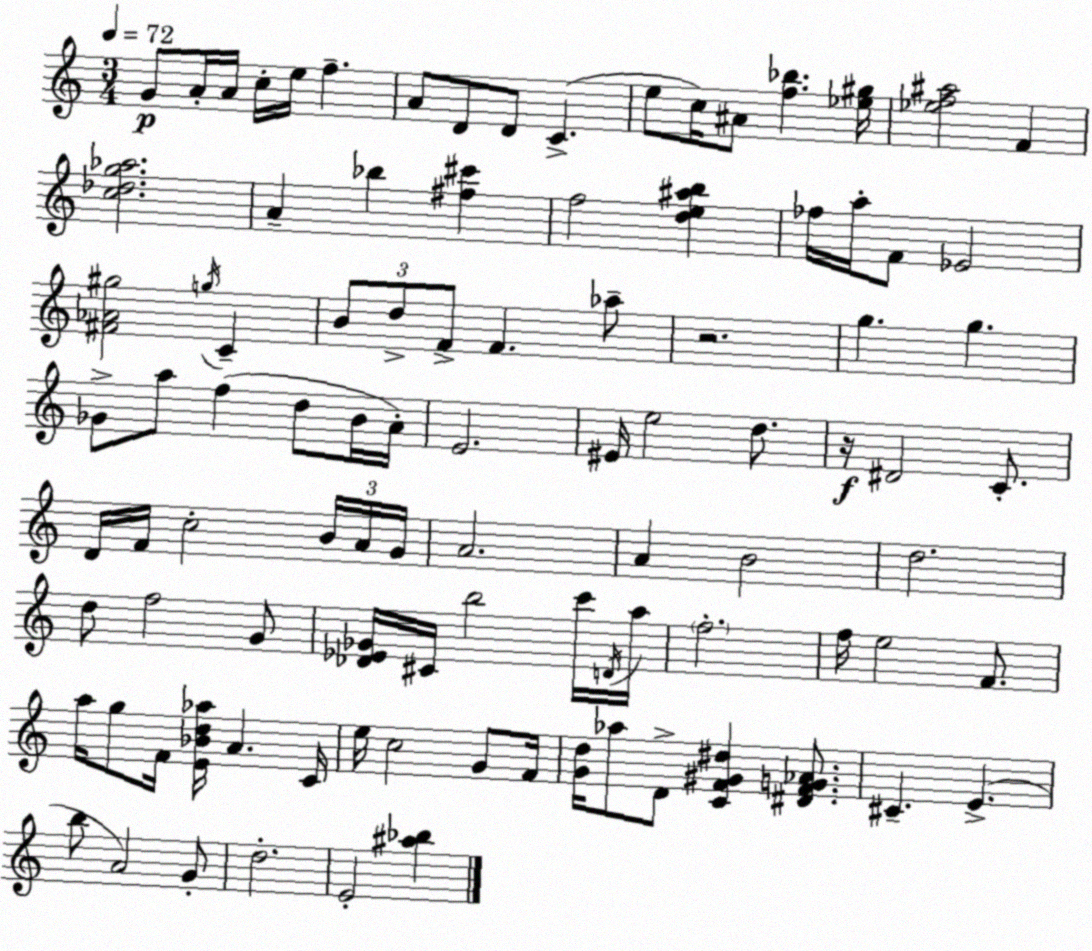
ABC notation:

X:1
T:
M:3/4
L:1/8
Q:1/4=72
K:Am
!p!G .A/2 A/2 .c/2 e/2 !tenuto!f3 | A D D (!accent!C3 | e c/2) ^A [f_b]3 [_e^g]/2 | [_ef^a]4 F2 |
[c_dg_a]6 | !tenuto!A2 _b2 [^f^c']2 | f4 [de^ab]2 | _f/2 .a/2 =F _E4 |
[^F_A^g]4 {/=g/2} !tenuto!C2 | (3B !accent!d !accent!F F3 !tenuto!_a | z6 | g3 g3 |
!accent!_G a (f2 d B/2 .A/2) | E6 | ^E/2 =e4 d3/2 | !f!z/2 ^D4 .C3/2 |
D/2 F/2 .c4 (3B/2 A/2 G/2 | A6 | A2 B4 | d6 |
d f4 G | [_D_E_G]/2 ^C/2 b4 =c'/2 {/=D/2} a/2 | .f6 | f/2 e4 F3/2 |
a/2 g F/2 [E_Bd_a]/2 =A3 C/2 | e/2 c4 G F/2 | [Gd]/2 _a !accent!D [CF^G^d]2 [^DF=G_A]3/2 | !tenuto!^C3 (!accent!E3 |
b A4) .G | .d6 | .E4 [^a_b]2 |]